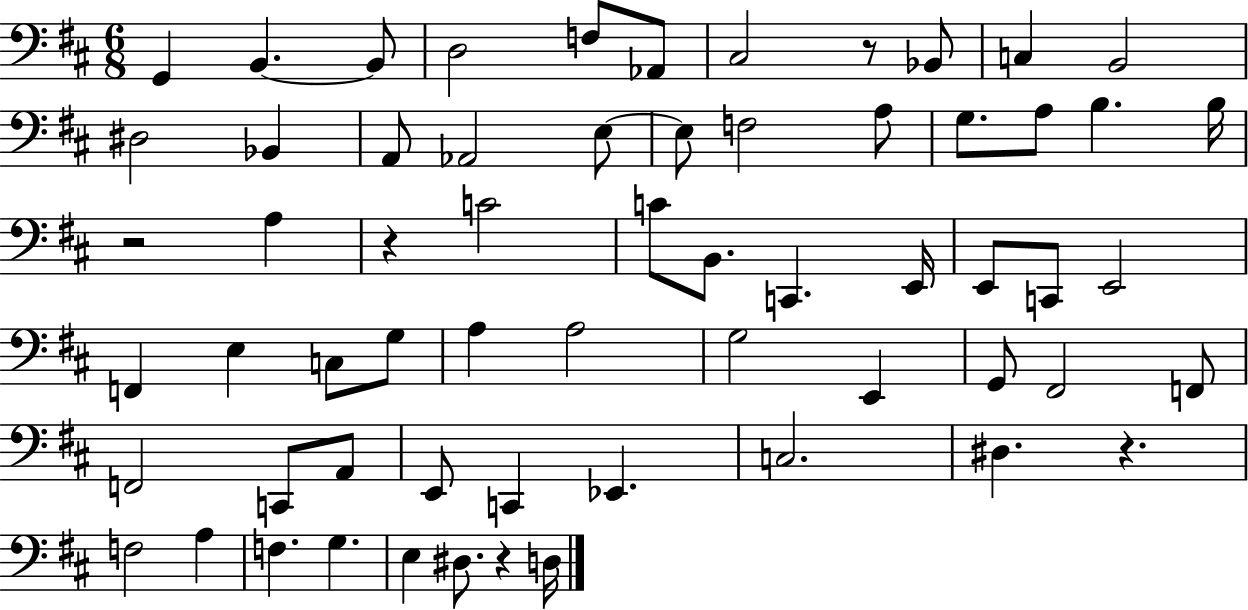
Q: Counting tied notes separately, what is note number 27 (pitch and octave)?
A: C2